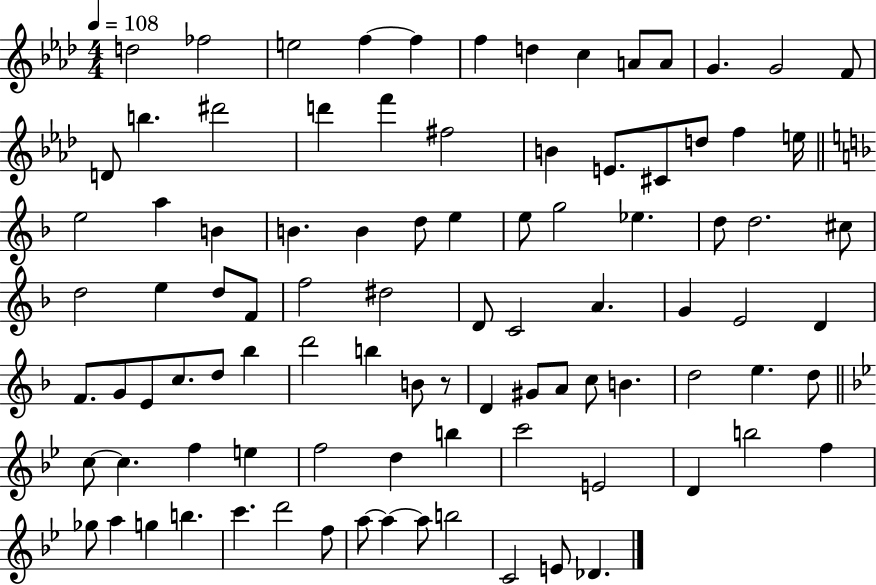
D5/h Fb5/h E5/h F5/q F5/q F5/q D5/q C5/q A4/e A4/e G4/q. G4/h F4/e D4/e B5/q. D#6/h D6/q F6/q F#5/h B4/q E4/e. C#4/e D5/e F5/q E5/s E5/h A5/q B4/q B4/q. B4/q D5/e E5/q E5/e G5/h Eb5/q. D5/e D5/h. C#5/e D5/h E5/q D5/e F4/e F5/h D#5/h D4/e C4/h A4/q. G4/q E4/h D4/q F4/e. G4/e E4/e C5/e. D5/e Bb5/q D6/h B5/q B4/e R/e D4/q G#4/e A4/e C5/e B4/q. D5/h E5/q. D5/e C5/e C5/q. F5/q E5/q F5/h D5/q B5/q C6/h E4/h D4/q B5/h F5/q Gb5/e A5/q G5/q B5/q. C6/q. D6/h F5/e A5/e A5/q A5/e B5/h C4/h E4/e Db4/q.